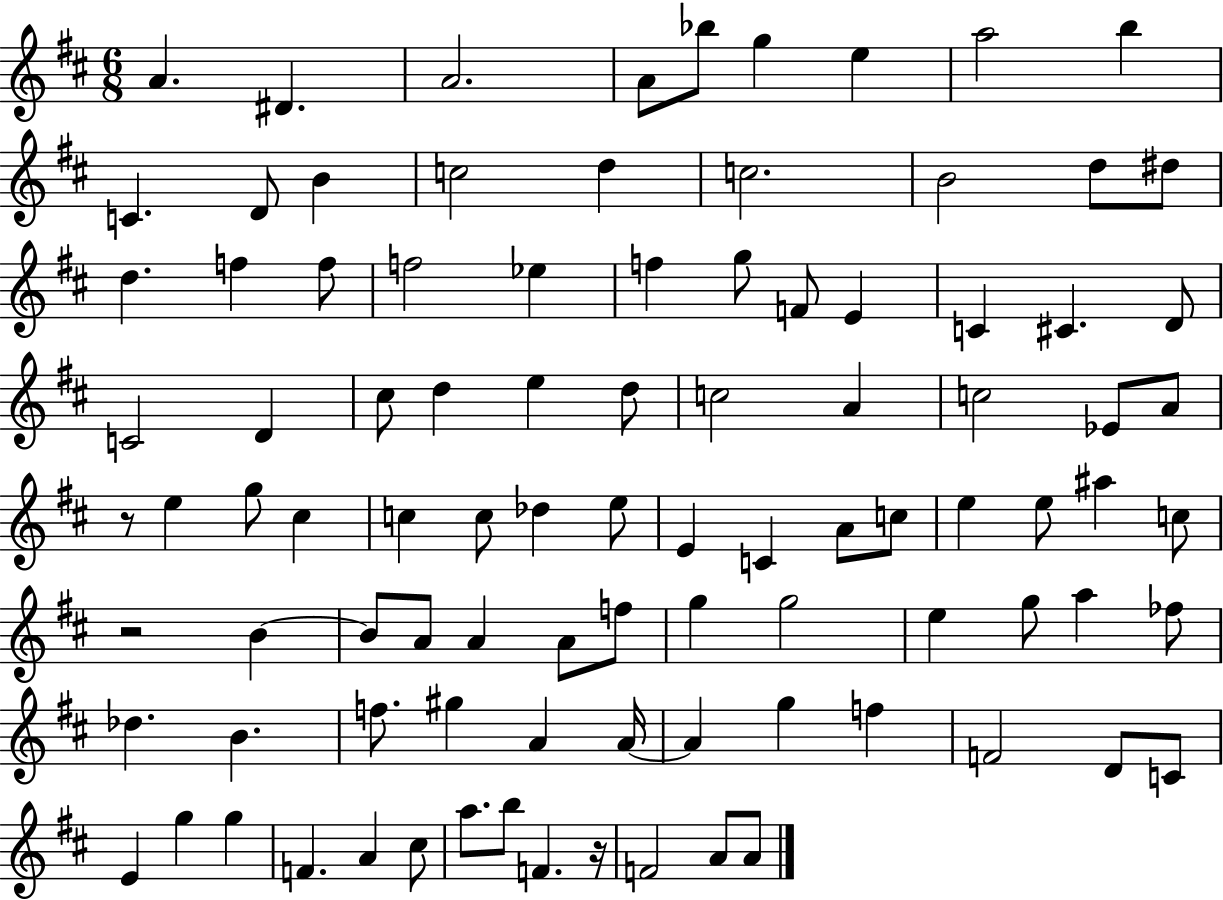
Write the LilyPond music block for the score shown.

{
  \clef treble
  \numericTimeSignature
  \time 6/8
  \key d \major
  a'4. dis'4. | a'2. | a'8 bes''8 g''4 e''4 | a''2 b''4 | \break c'4. d'8 b'4 | c''2 d''4 | c''2. | b'2 d''8 dis''8 | \break d''4. f''4 f''8 | f''2 ees''4 | f''4 g''8 f'8 e'4 | c'4 cis'4. d'8 | \break c'2 d'4 | cis''8 d''4 e''4 d''8 | c''2 a'4 | c''2 ees'8 a'8 | \break r8 e''4 g''8 cis''4 | c''4 c''8 des''4 e''8 | e'4 c'4 a'8 c''8 | e''4 e''8 ais''4 c''8 | \break r2 b'4~ | b'8 a'8 a'4 a'8 f''8 | g''4 g''2 | e''4 g''8 a''4 fes''8 | \break des''4. b'4. | f''8. gis''4 a'4 a'16~ | a'4 g''4 f''4 | f'2 d'8 c'8 | \break e'4 g''4 g''4 | f'4. a'4 cis''8 | a''8. b''8 f'4. r16 | f'2 a'8 a'8 | \break \bar "|."
}